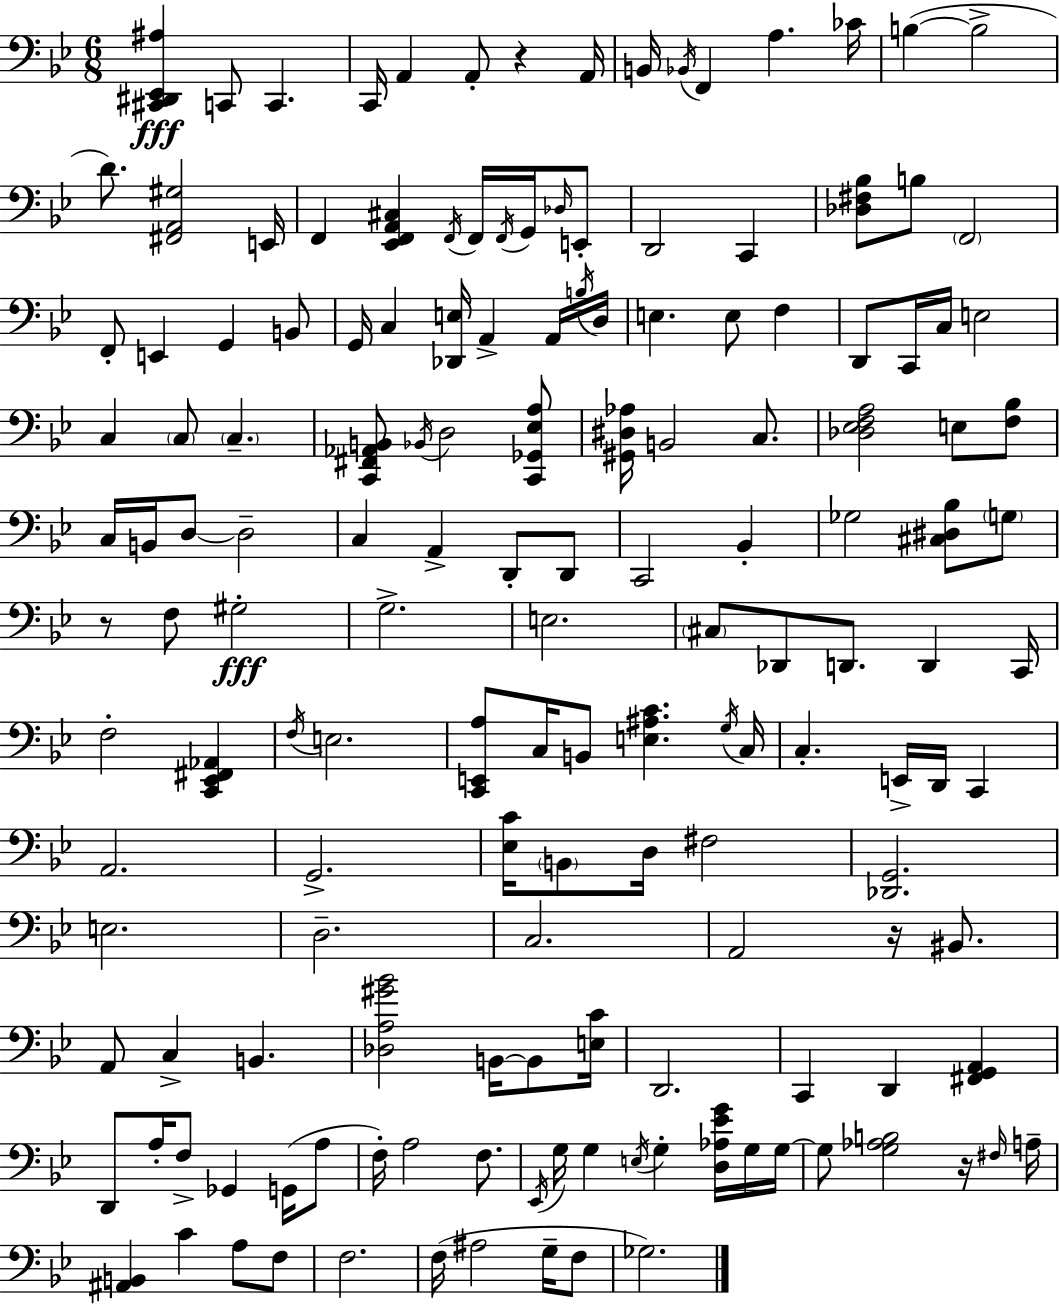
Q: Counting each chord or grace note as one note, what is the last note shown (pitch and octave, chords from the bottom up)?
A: Gb3